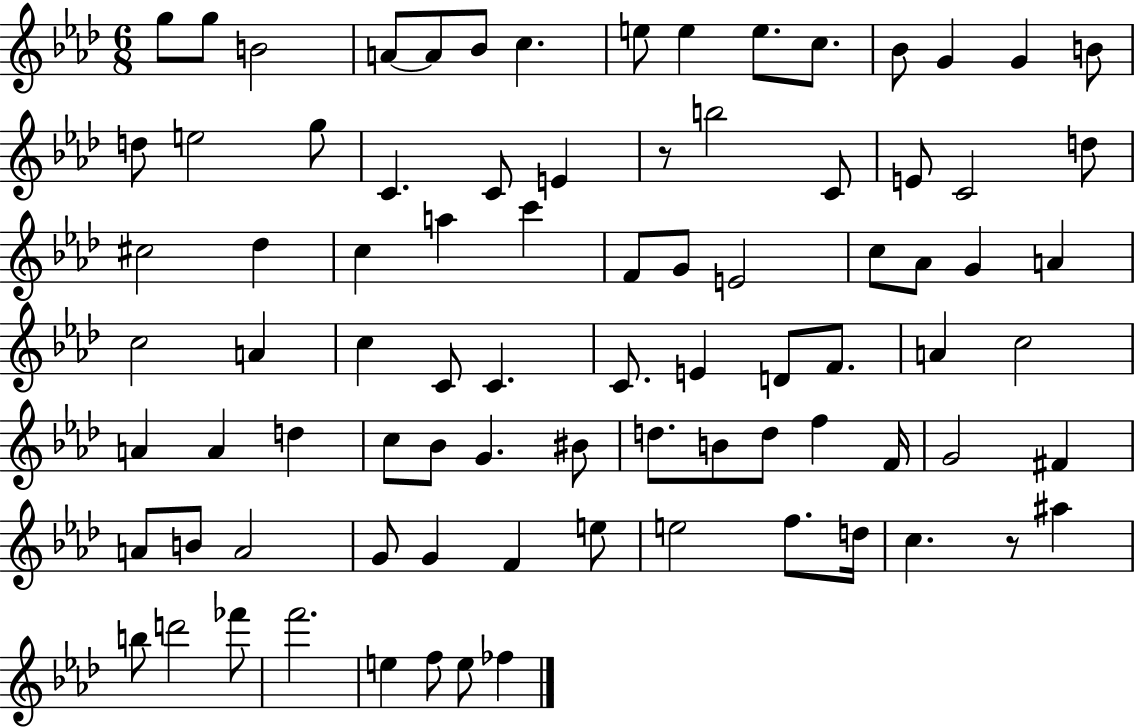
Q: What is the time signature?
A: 6/8